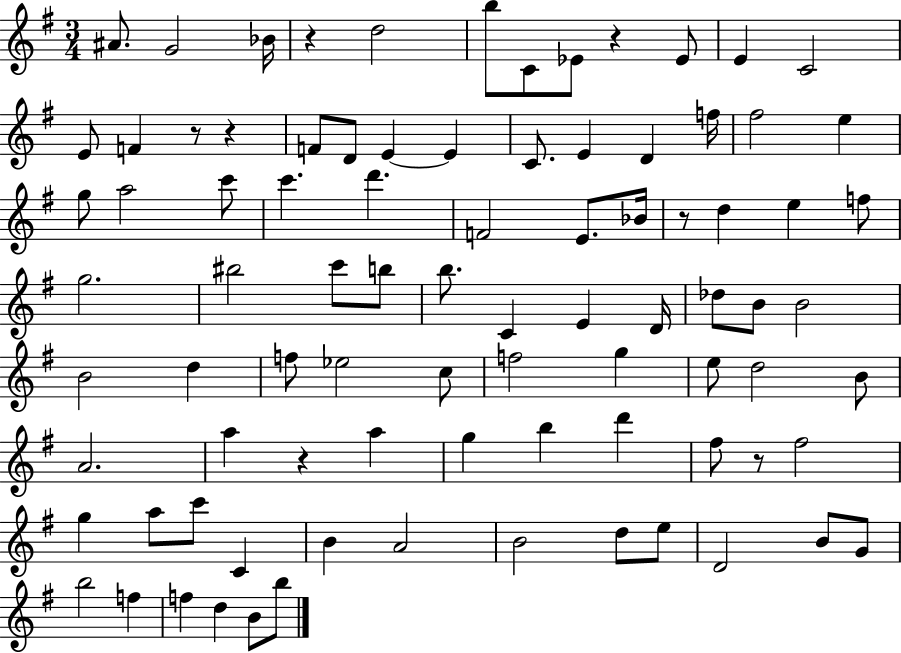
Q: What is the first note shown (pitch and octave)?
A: A#4